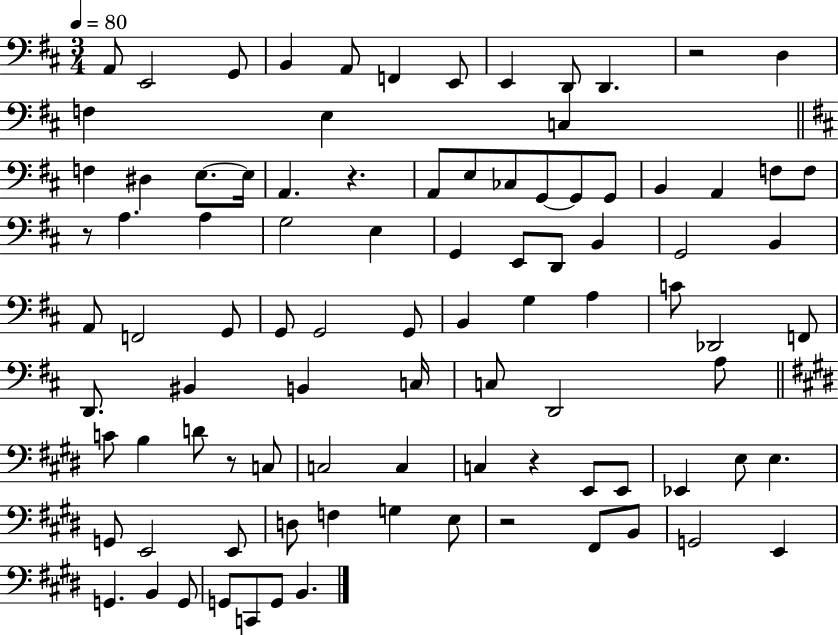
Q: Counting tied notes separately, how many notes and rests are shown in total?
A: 94